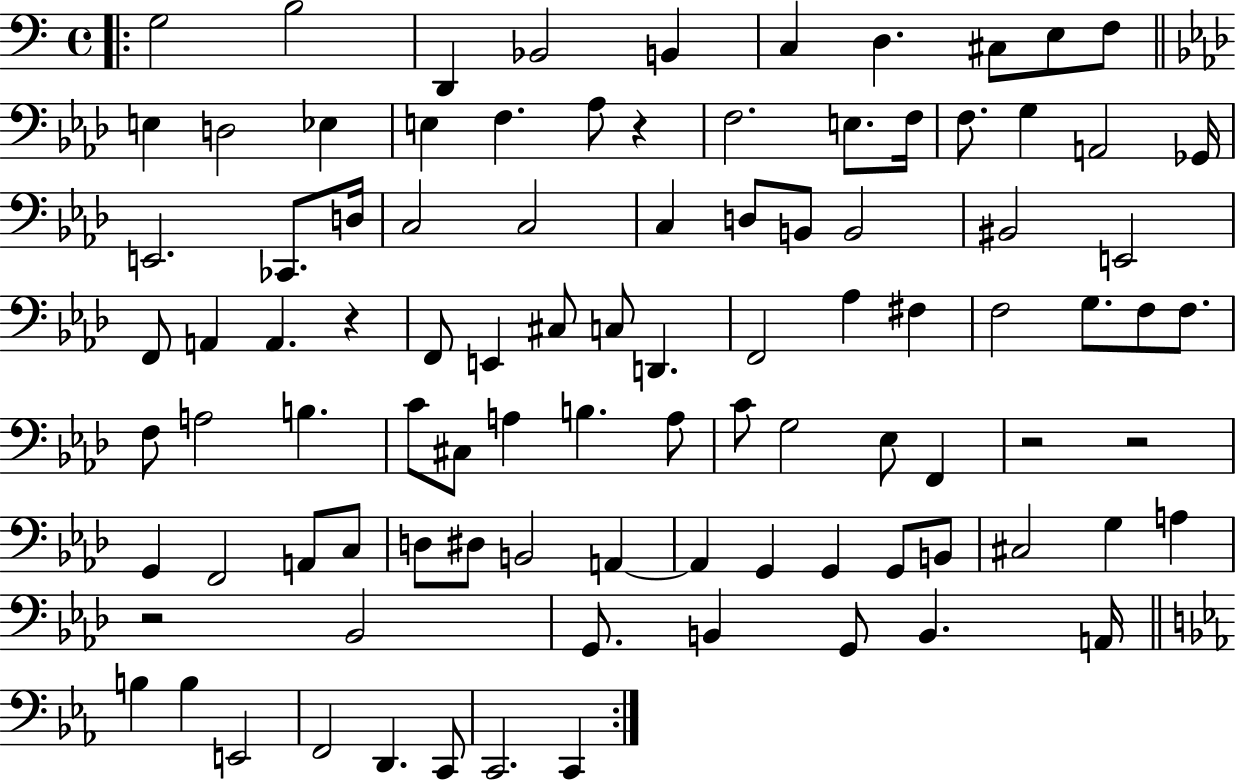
X:1
T:
M:C
L:1/8
K:C clef=bass
|: G,4 B,4 | D,,2 _B,,4 =B,,2 | C,2 D,3 ^C, E, F, ||
K:Ab clef=bass
=E,2 =D,4 _E,2 | =E,2 F,3 A, z2 | F,6 =E,3/2 F,/2 | F,3/2 G,2 =A,,4 _G,,/2 |
=E,,6 _C,,3/2 =D,/2 | C,4 C,4 | C,2 =D, =B,, =B,,4 | ^B,,4 =E,,4 |
F,, =A,,2 =A,,3 z2 | F,, =E,,2 ^C, =C, =D,,3 | F,,4 A,2 ^F,2 | F,4 G,3/2 F, F,3/2 |
F, =A,4 =B,3 | C ^C, =A,2 =B,3 =A, | C G,4 E, F,,2 | z4 z4 |
G,,2 F,,4 =A,, C, | =D, ^D, =B,,4 =A,,2- | =A,,2 G,,2 G,,2 G,, =B,, | ^C,4 G,2 =A,2 |
z4 B,,4 | G,,3/2 =B,,2 G,, =B,,3 =A,,/2 ||
K:Cm clef=bass
=B,2 =B,2 =E,,4 | F,,4 D,,3 C,, | C,,6 C,,2 :|